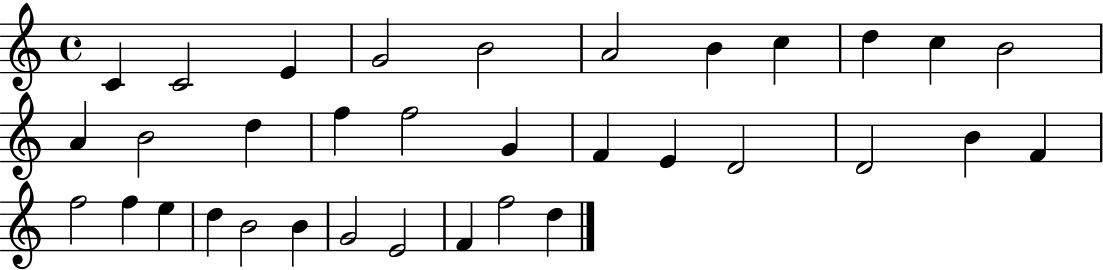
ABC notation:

X:1
T:
M:C
L:1/8
K:C
C2 C4 E2 | G4 B4 | A4 B2 c2 | d2 c2 B4 |
A2 B4 d2 | f2 f4 G2 | F2 E2 D4 | D4 B2 F2 |
f4 f2 e2 | d2 B4 B2 | G4 E4 | F2 f4 d2 |]